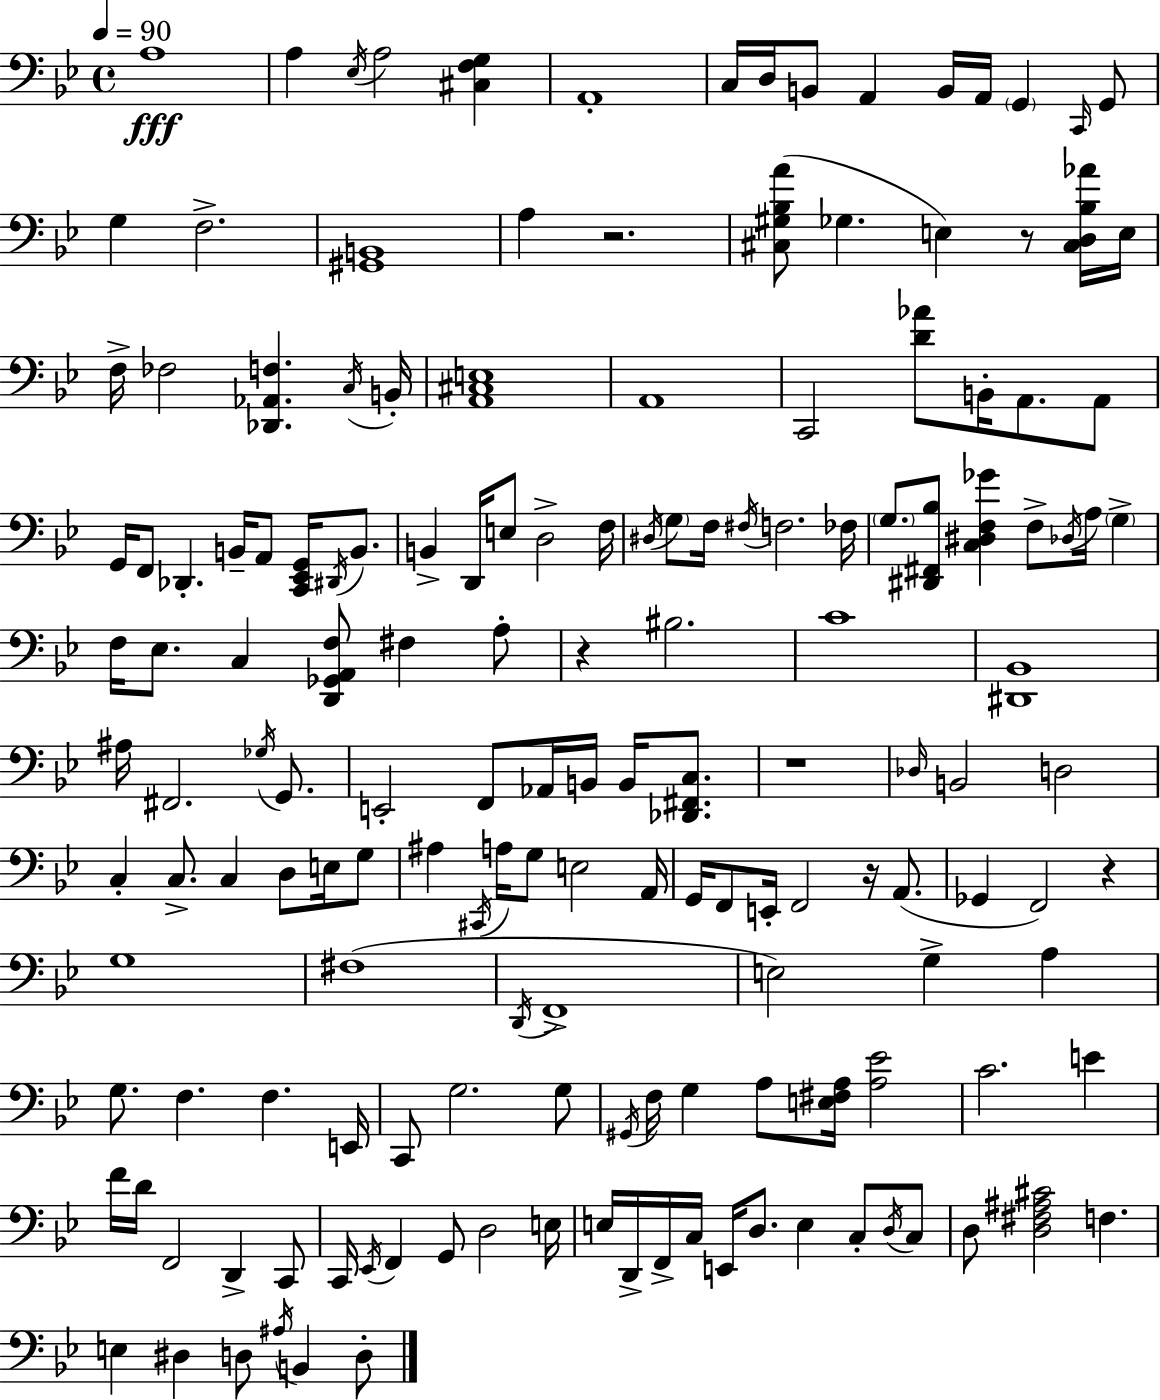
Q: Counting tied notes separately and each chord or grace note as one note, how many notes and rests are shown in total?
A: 161